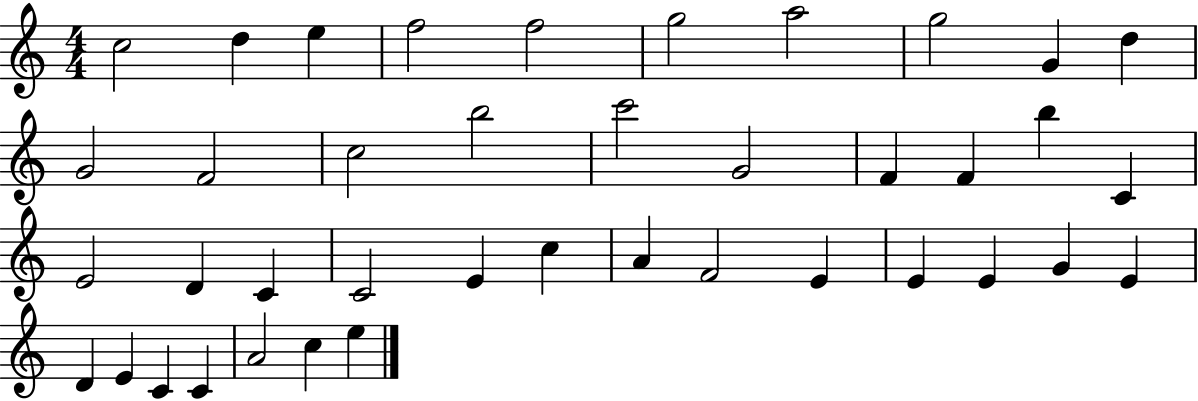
C5/h D5/q E5/q F5/h F5/h G5/h A5/h G5/h G4/q D5/q G4/h F4/h C5/h B5/h C6/h G4/h F4/q F4/q B5/q C4/q E4/h D4/q C4/q C4/h E4/q C5/q A4/q F4/h E4/q E4/q E4/q G4/q E4/q D4/q E4/q C4/q C4/q A4/h C5/q E5/q